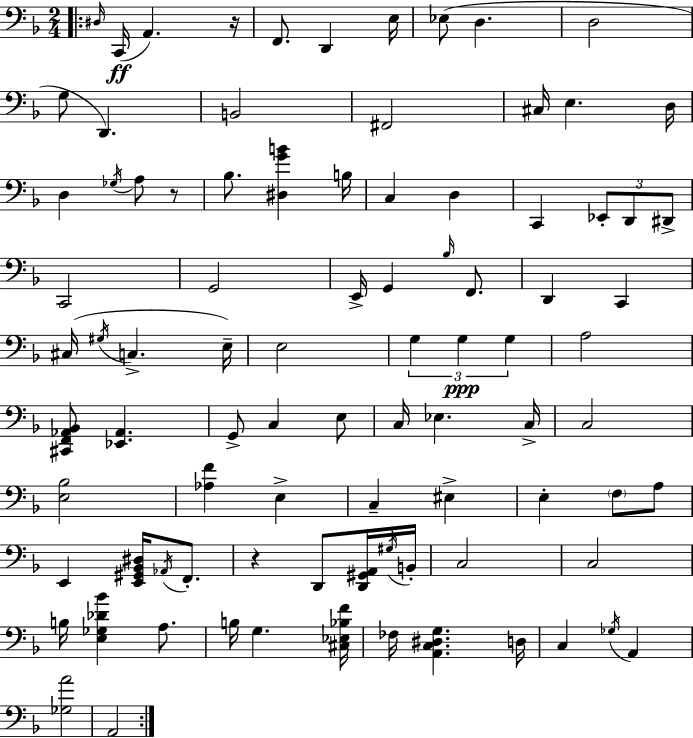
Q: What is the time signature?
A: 2/4